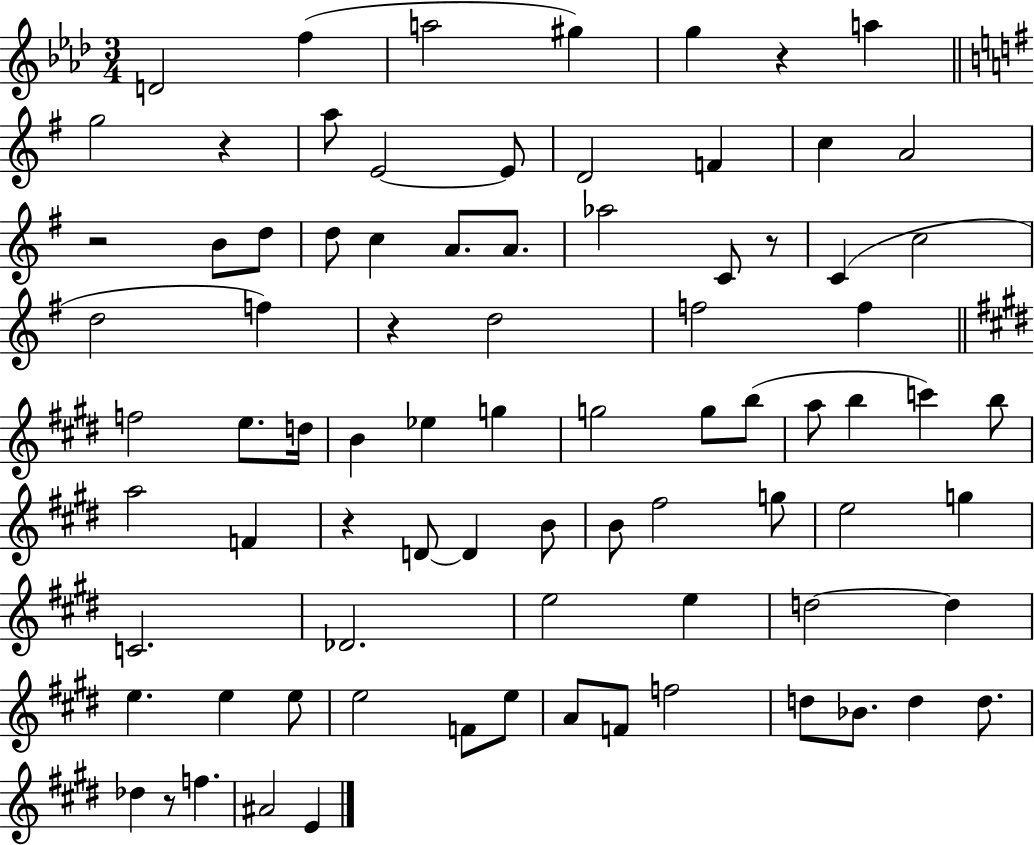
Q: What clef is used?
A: treble